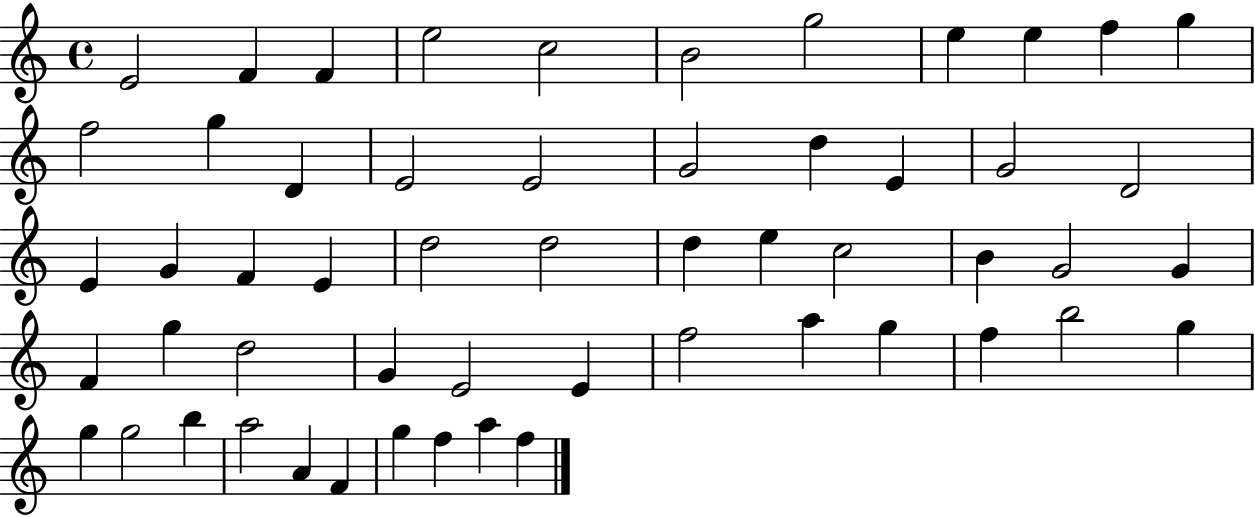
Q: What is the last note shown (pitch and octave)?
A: F5